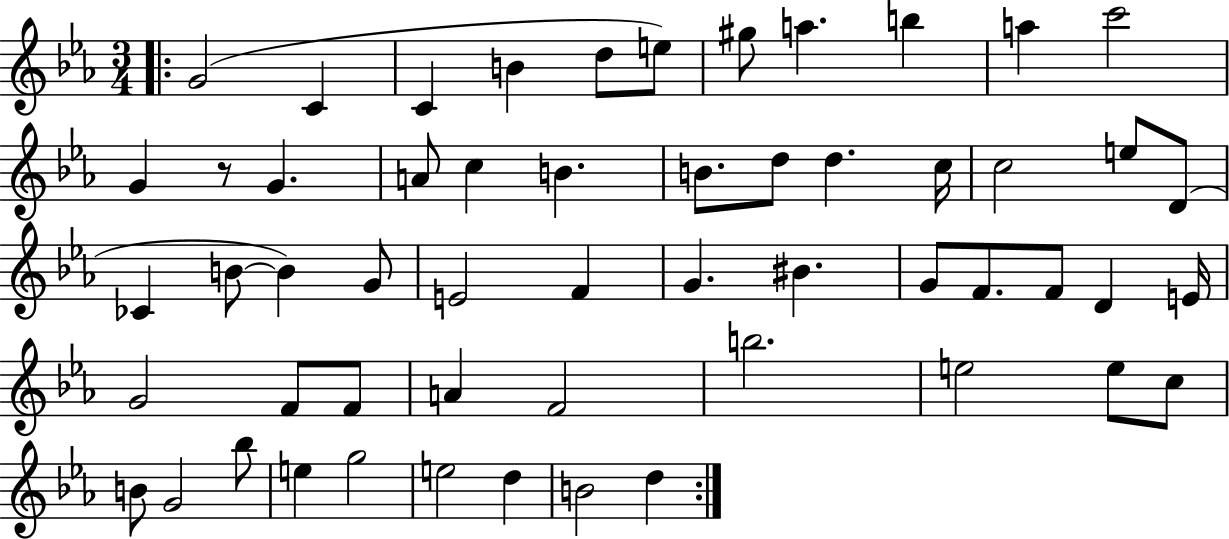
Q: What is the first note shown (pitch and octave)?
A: G4